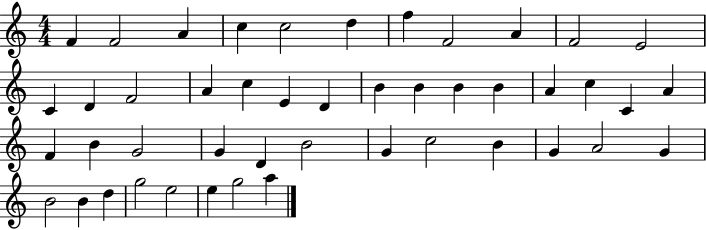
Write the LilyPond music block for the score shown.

{
  \clef treble
  \numericTimeSignature
  \time 4/4
  \key c \major
  f'4 f'2 a'4 | c''4 c''2 d''4 | f''4 f'2 a'4 | f'2 e'2 | \break c'4 d'4 f'2 | a'4 c''4 e'4 d'4 | b'4 b'4 b'4 b'4 | a'4 c''4 c'4 a'4 | \break f'4 b'4 g'2 | g'4 d'4 b'2 | g'4 c''2 b'4 | g'4 a'2 g'4 | \break b'2 b'4 d''4 | g''2 e''2 | e''4 g''2 a''4 | \bar "|."
}